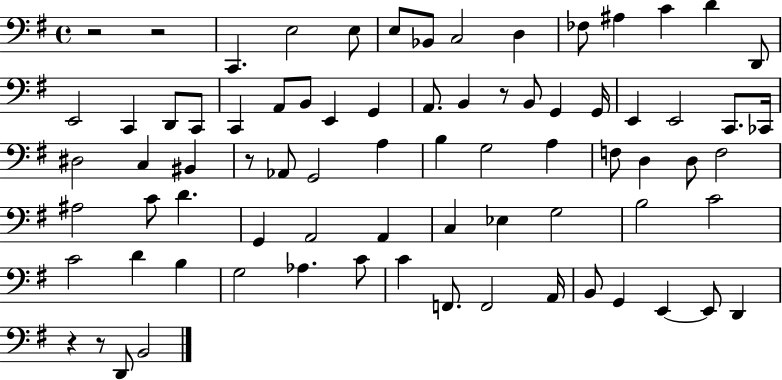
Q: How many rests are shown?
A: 6